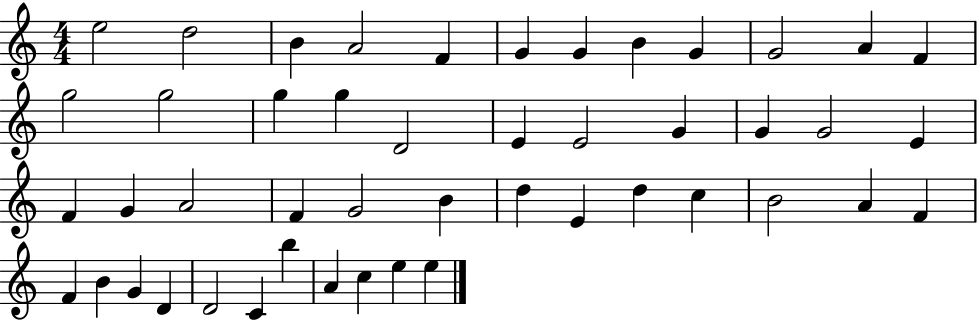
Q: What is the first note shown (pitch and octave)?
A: E5